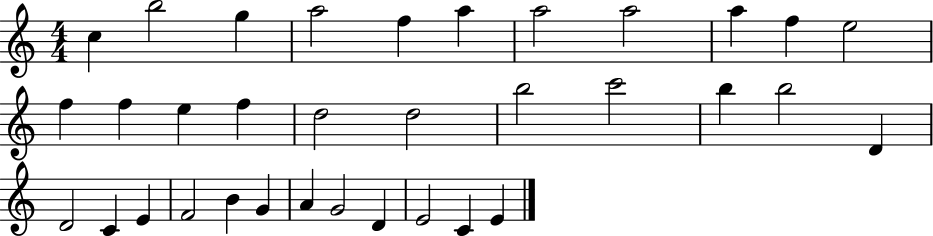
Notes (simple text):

C5/q B5/h G5/q A5/h F5/q A5/q A5/h A5/h A5/q F5/q E5/h F5/q F5/q E5/q F5/q D5/h D5/h B5/h C6/h B5/q B5/h D4/q D4/h C4/q E4/q F4/h B4/q G4/q A4/q G4/h D4/q E4/h C4/q E4/q